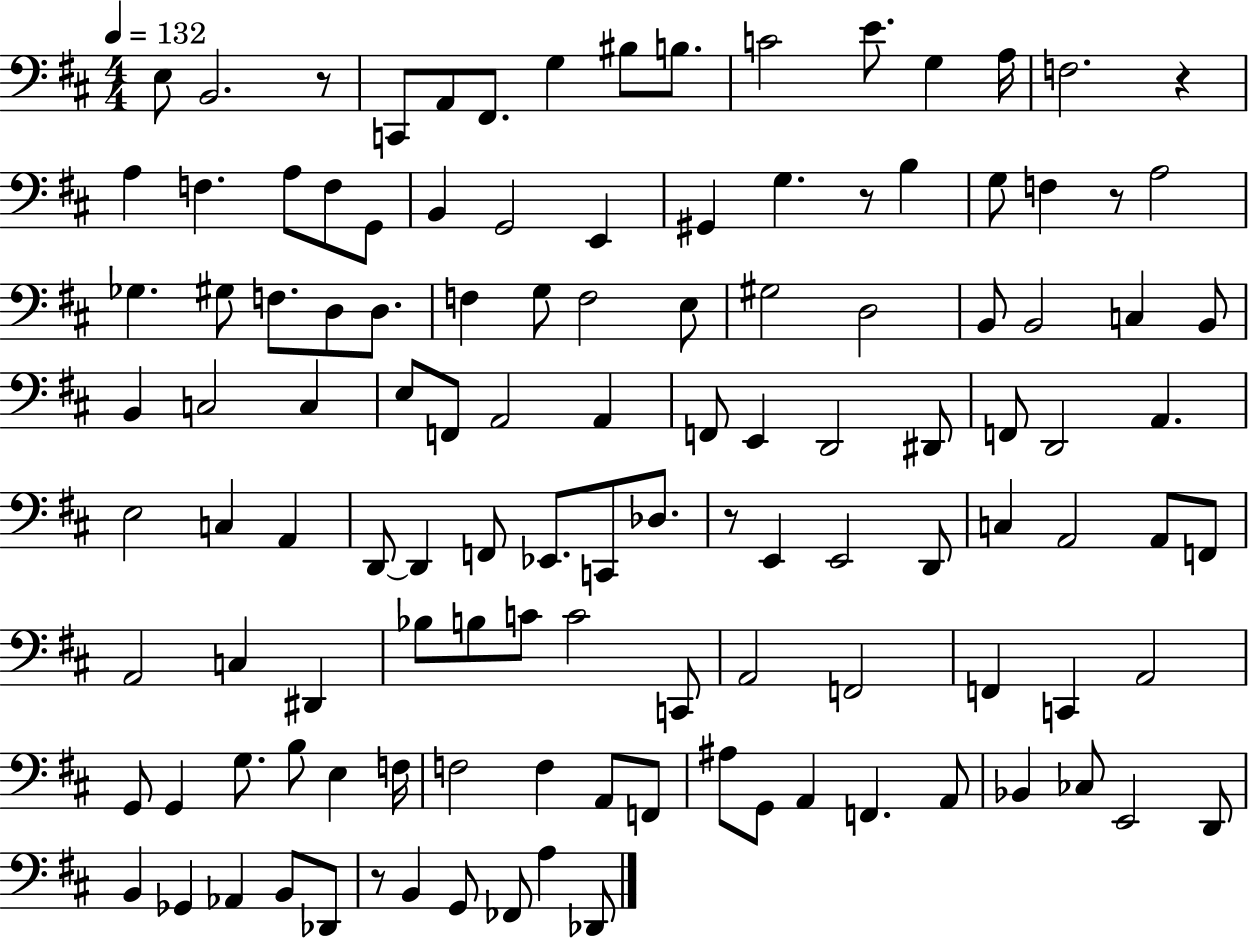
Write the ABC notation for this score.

X:1
T:
M:4/4
L:1/8
Q:1/4=132
K:D clef=bass
E, B,,6 z | =C,, A,, F,,3/2 G,2 ^B, =B,3/2 | =C4 E3/2 G,2 A,/2 | =F,6 z2 |
A,2 =F,3 A, =F, G,, | B,,2 G,,4 E,,2 | ^G,,2 =G,3 z B,2 | G, =F,2 z A,4 |
_G,3 ^G, =F,3/2 D, D,3/2 | =F,2 G, =F,4 E, | ^G,4 D,4 | B,, B,,4 =C,2 B,, |
B,,2 =C,4 =C,2 | E, =F,, A,,4 A,,2 | =F,, E,,2 D,,4 ^D,, | =F,, D,,4 A,,3 |
E,4 =C,2 A,,2 | D,,- D,,2 =F,, _E,,3/2 =C,, _D,3/2 | z E,,2 E,,4 D,, | =C,2 A,,4 A,, =F,, |
A,,4 =C,2 ^D,,2 | _B, =B, =C =C4 =C,, | A,,4 =F,,4 | =F,,2 =C,,2 A,,4 |
G,, G,,2 G,3/2 B, E,2 =F,/2 | =F,4 =F,2 A,, =F,, | ^A, G,, =A,,2 =F,,3 =A,, | _B,,2 _C, E,,4 D,, |
B,,2 _G,,2 _A,,2 B,, _D,, | z B,,2 G,, _F,, A,2 _D,, |]